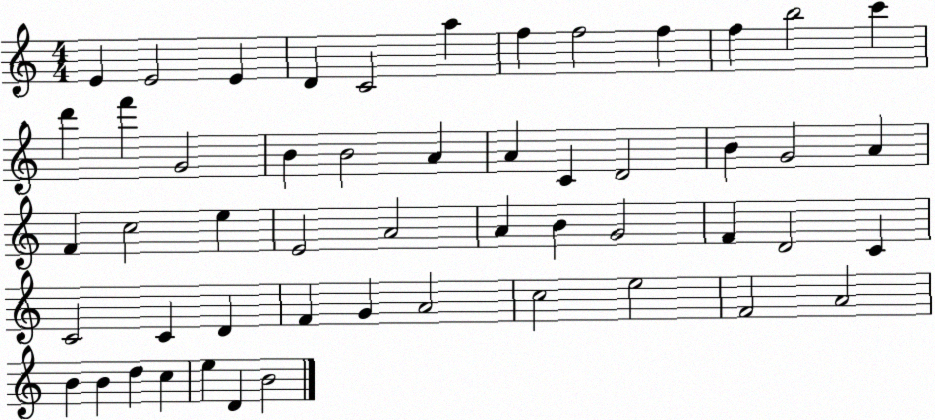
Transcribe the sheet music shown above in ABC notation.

X:1
T:
M:4/4
L:1/8
K:C
E2 E4 E2 | D2 C4 a2 | f2 f4 f2 | f2 b4 c'2 |
d'2 f'2 G4 | B2 B4 A2 | A2 C2 D4 | B2 G4 A2 |
F2 c4 e2 | E4 A4 | A2 B2 G4 | F2 D4 C2 |
C4 C2 D2 | F2 G2 A4 | c4 e4 | F4 A4 |
B2 B2 d2 c2 | e2 D2 B4 |]